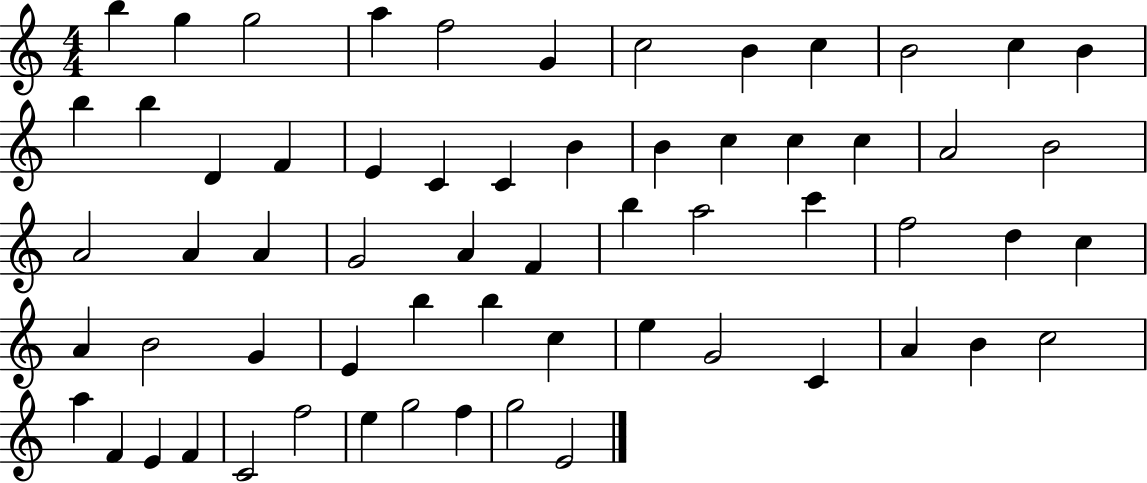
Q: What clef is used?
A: treble